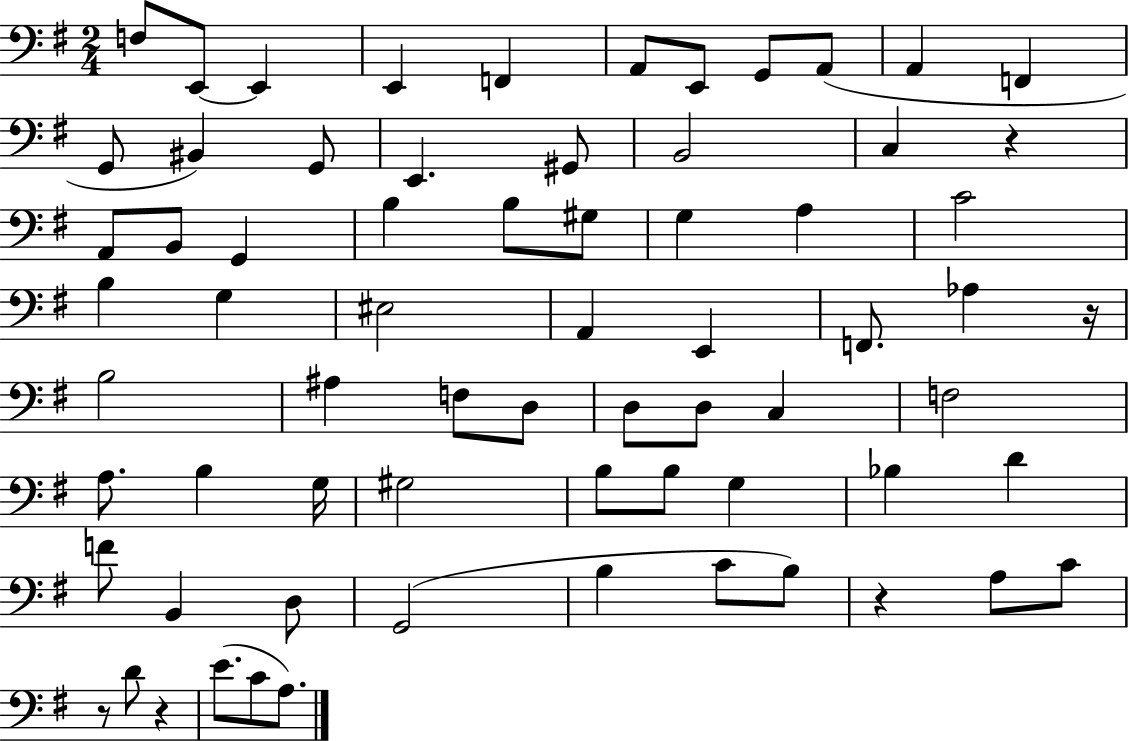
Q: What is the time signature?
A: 2/4